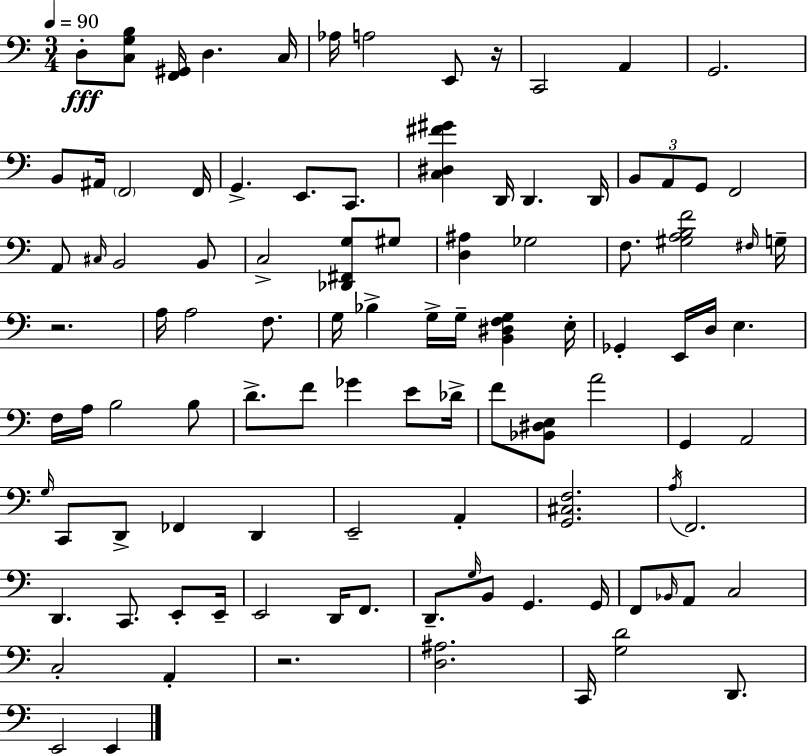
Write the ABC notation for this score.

X:1
T:
M:3/4
L:1/8
Q:1/4=90
K:C clef=bass
!fff!.D, [C,G,B,] [F,,^G,,]/2 D,3 C,/2 | _A,/2 =A,4 E,, z/2 | C,,4 A,,2 | G,,6 |
B,, ^A,,/2 F,,4 F,,/2 | !accent!G,,3 E,,3/2 C,,3/2 | [C,^D,^F^G]2 =D,,/2 =D,,3 =D,,/2 | (3B,, A,, G,, F,,4 |
A,, {^C,/2} B,,4 B,, | !accent!C,4 [_D,,^F,,G,] ^G, | [D,^A,]2 _G,4 | F,3/2 [^G,A,B,F]4 {^F,/2} !tenuto!=G,/2 |
z6 | A,/2 A,4 F,3/2 | G,/2 !accent!_B,2 !accent!G,/2 !tenuto!G,/2 [=B,,^D,F,G,]2 .E,/2 | ._G,,2 E,,/2 D,/2 E,3 |
F,/2 A,/2 B,4 B, | !accent!D3/2 F _G2 E !accent!_D/2 | F [_B,,^D,E,] A4 | G,,2 A,,4 |
{G,/2} C,, !accent!D,, _F,,2 D,,2 | !tenuto!E,,4 .A,,2 | [G,,^C,F,]6 | {/A,/2} F,,6 |
D,,3 C,,3/2 .E,, !tenuto!E,,/2 | E,,4 D,,/2 F,,3/2 | !tenuto!D,,3/2 {G,/2} B,, G,,3 G,,/2 | F,, {_B,,/2} A,, C,4 |
.C,4 .A,,2 | z6 | [D,^A,]6 | C,,/2 [G,D]4 D,,3/2 |
E,,4 E,,2 |]